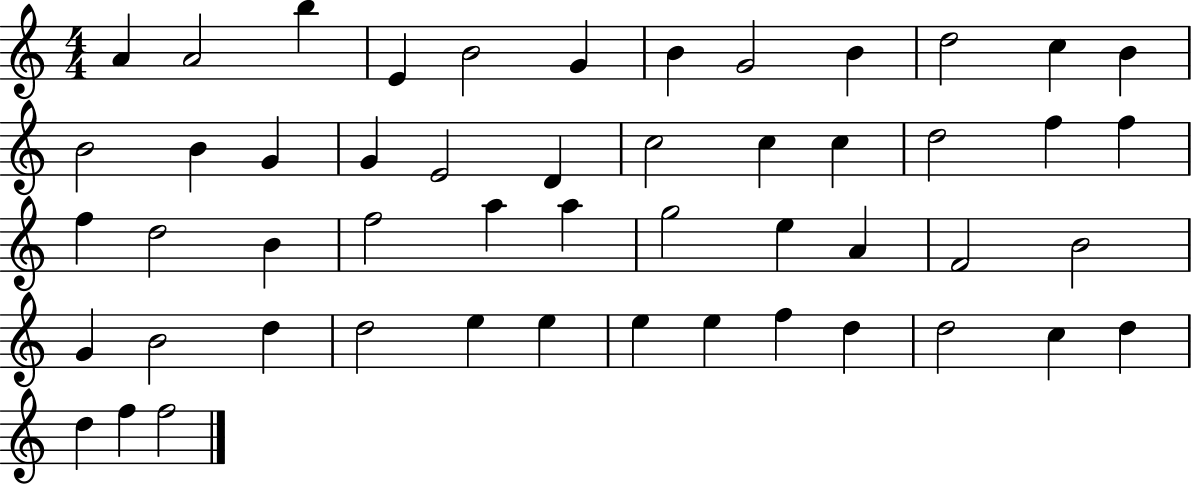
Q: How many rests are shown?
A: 0